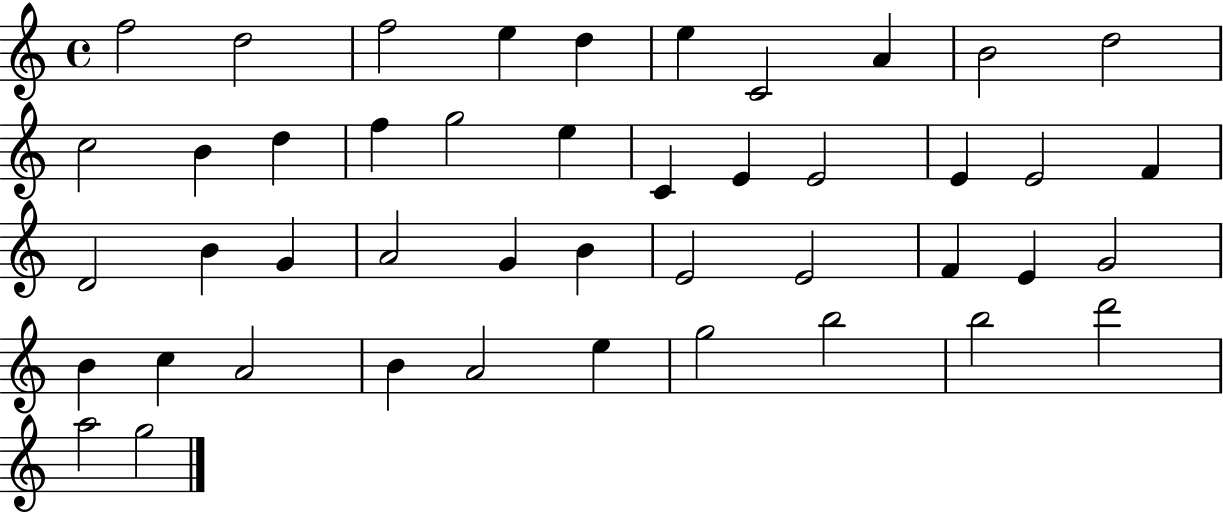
{
  \clef treble
  \time 4/4
  \defaultTimeSignature
  \key c \major
  f''2 d''2 | f''2 e''4 d''4 | e''4 c'2 a'4 | b'2 d''2 | \break c''2 b'4 d''4 | f''4 g''2 e''4 | c'4 e'4 e'2 | e'4 e'2 f'4 | \break d'2 b'4 g'4 | a'2 g'4 b'4 | e'2 e'2 | f'4 e'4 g'2 | \break b'4 c''4 a'2 | b'4 a'2 e''4 | g''2 b''2 | b''2 d'''2 | \break a''2 g''2 | \bar "|."
}